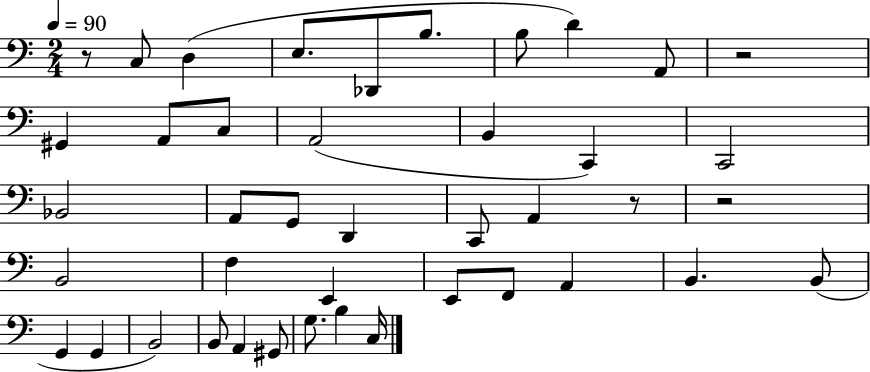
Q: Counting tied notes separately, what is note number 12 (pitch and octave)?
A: A2